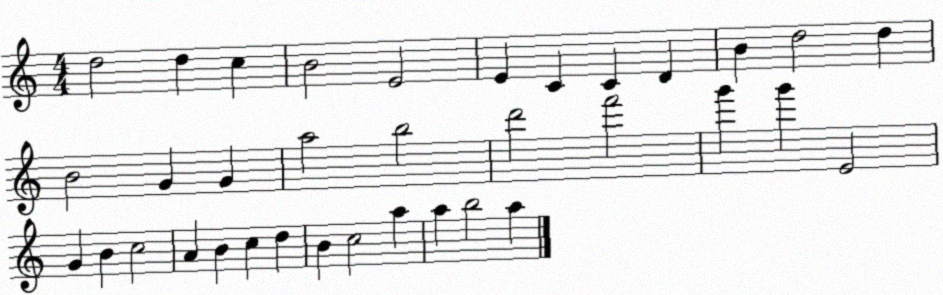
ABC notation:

X:1
T:
M:4/4
L:1/8
K:C
d4 d2 c2 | B4 E4 | E2 C2 C2 D2 | B2 d4 d2 |
B4 G2 G2 | a4 b4 | d'4 f'4 | g'2 g'2 E4 |
G2 B2 c4 | A2 B2 c2 d2 | B2 c4 a2 | a2 b4 a2 |]